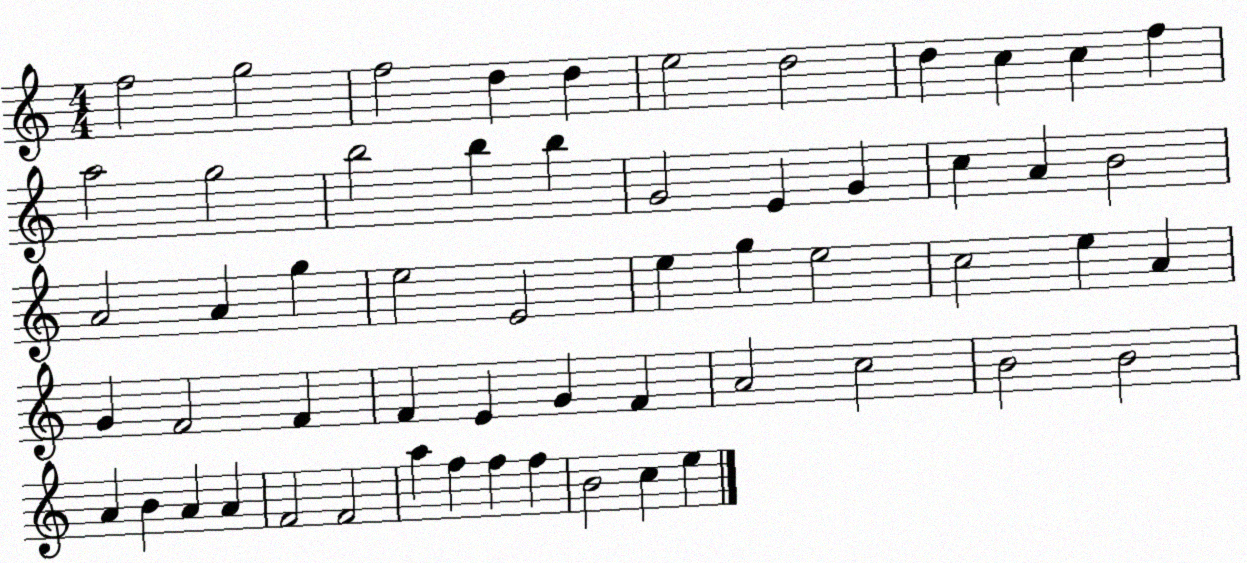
X:1
T:
M:4/4
L:1/8
K:C
f4 g4 | f4 d2 d2 | e4 d4 | d2 c2 c2 f2 |
a4 g4 | b4 b2 b2 | G4 E2 G2 | c2 A2 B4 |
A4 A2 g2 | e4 E4 | e2 g2 e4 | c4 e2 A2 |
G2 F4 F2 | F2 E2 G2 F2 | A4 c4 | B4 B4 |
A2 B2 A2 A2 | F4 F4 | a2 f2 f2 f2 | B4 c2 e2 |]